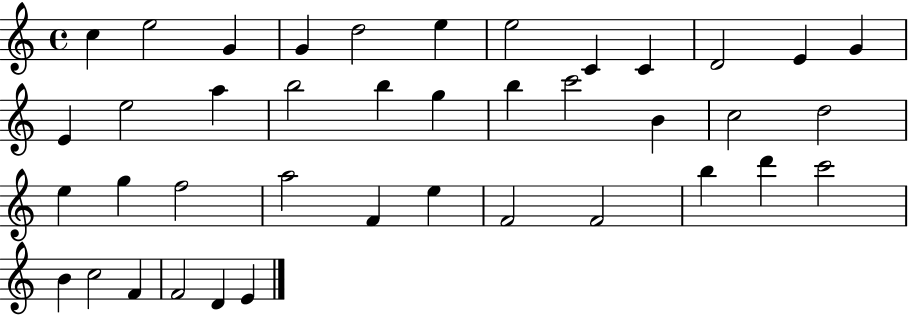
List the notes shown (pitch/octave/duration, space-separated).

C5/q E5/h G4/q G4/q D5/h E5/q E5/h C4/q C4/q D4/h E4/q G4/q E4/q E5/h A5/q B5/h B5/q G5/q B5/q C6/h B4/q C5/h D5/h E5/q G5/q F5/h A5/h F4/q E5/q F4/h F4/h B5/q D6/q C6/h B4/q C5/h F4/q F4/h D4/q E4/q